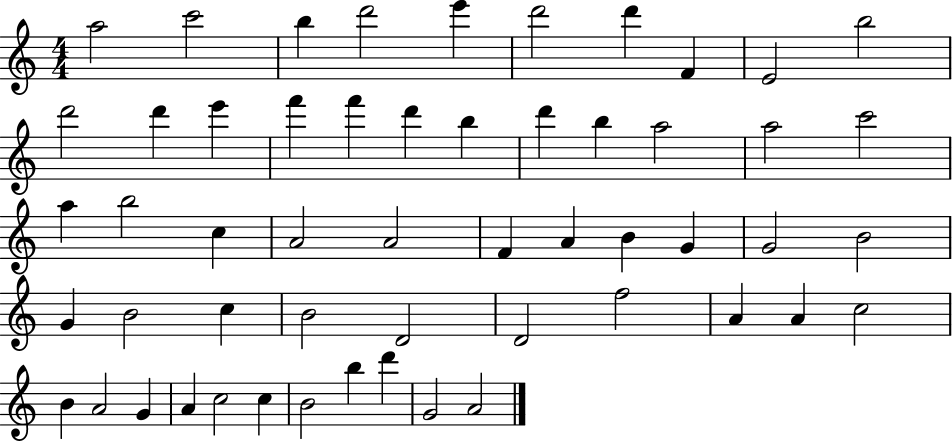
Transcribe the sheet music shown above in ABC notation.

X:1
T:
M:4/4
L:1/8
K:C
a4 c'4 | b2 d'4 e'2 | d'4 d'2 F2 | E4 b4 |
d'4 d'2 e'2 | f'2 f'2 d'2 b2 | d'2 b2 a4 | a4 c'4 |
a2 b4 c2 | A4 A4 | F2 A2 B2 G2 | G4 B4 |
G2 B4 c2 | B4 D4 | D4 f4 | A2 A2 c4 |
B2 A4 G2 | A2 c4 c2 | B4 b2 d'2 | G4 A4 |]